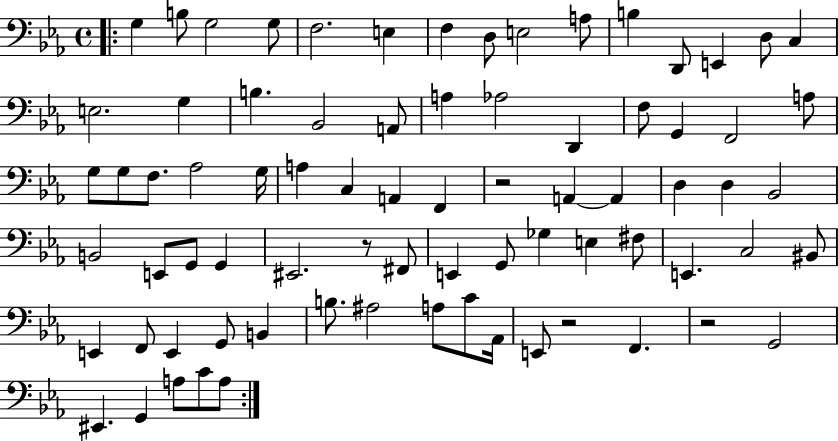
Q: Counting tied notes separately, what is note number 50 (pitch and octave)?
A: Gb3